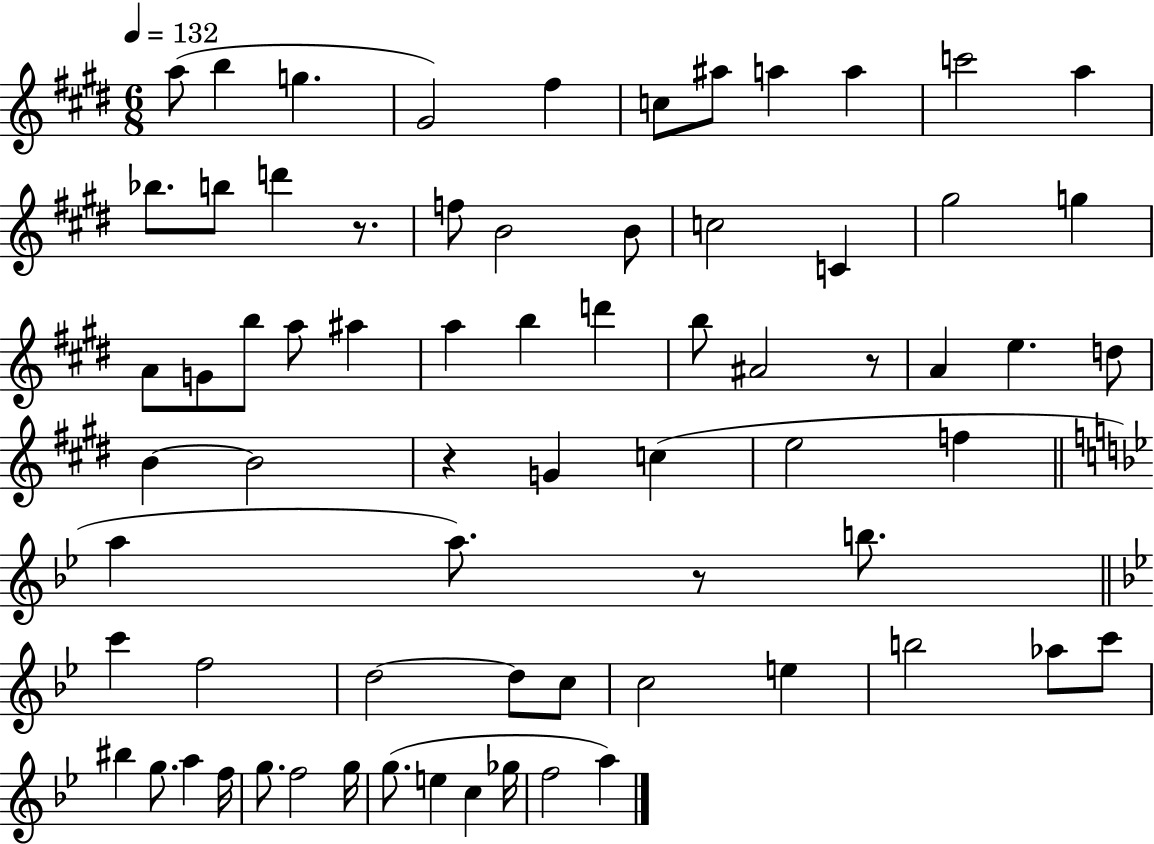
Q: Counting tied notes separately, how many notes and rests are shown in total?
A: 70